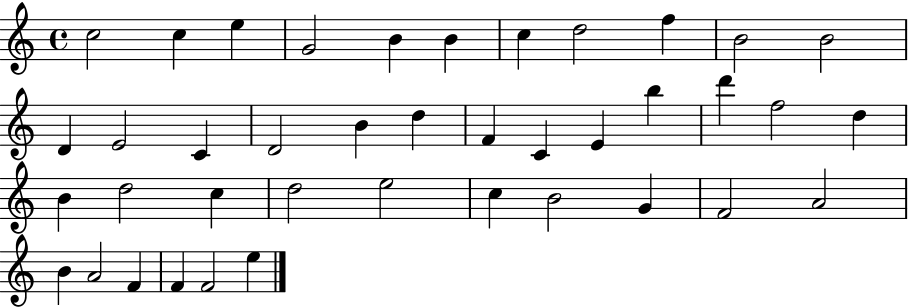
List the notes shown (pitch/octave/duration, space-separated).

C5/h C5/q E5/q G4/h B4/q B4/q C5/q D5/h F5/q B4/h B4/h D4/q E4/h C4/q D4/h B4/q D5/q F4/q C4/q E4/q B5/q D6/q F5/h D5/q B4/q D5/h C5/q D5/h E5/h C5/q B4/h G4/q F4/h A4/h B4/q A4/h F4/q F4/q F4/h E5/q